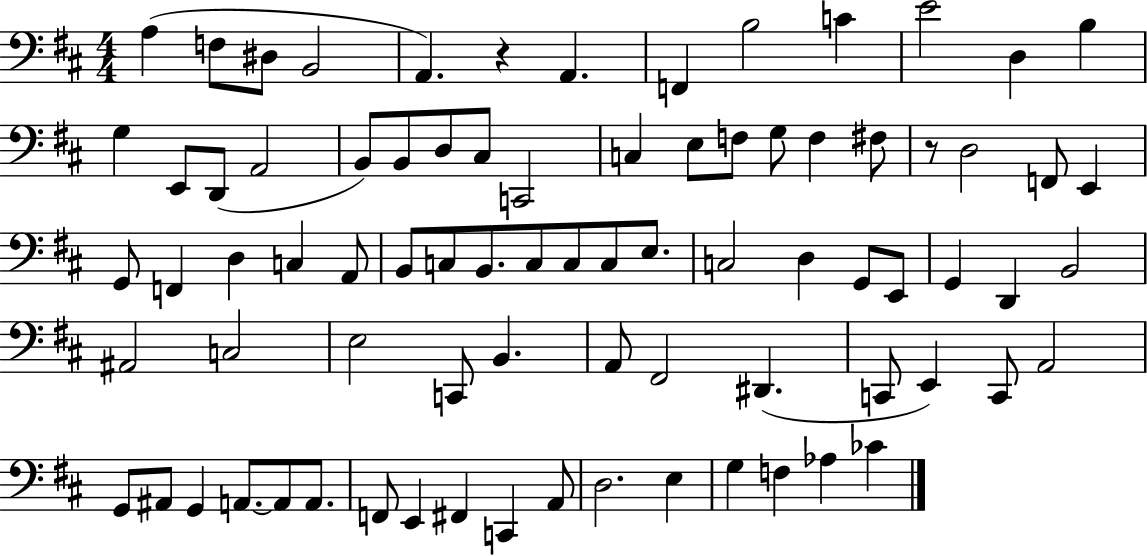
A3/q F3/e D#3/e B2/h A2/q. R/q A2/q. F2/q B3/h C4/q E4/h D3/q B3/q G3/q E2/e D2/e A2/h B2/e B2/e D3/e C#3/e C2/h C3/q E3/e F3/e G3/e F3/q F#3/e R/e D3/h F2/e E2/q G2/e F2/q D3/q C3/q A2/e B2/e C3/e B2/e. C3/e C3/e C3/e E3/e. C3/h D3/q G2/e E2/e G2/q D2/q B2/h A#2/h C3/h E3/h C2/e B2/q. A2/e F#2/h D#2/q. C2/e E2/q C2/e A2/h G2/e A#2/e G2/q A2/e. A2/e A2/e. F2/e E2/q F#2/q C2/q A2/e D3/h. E3/q G3/q F3/q Ab3/q Cb4/q